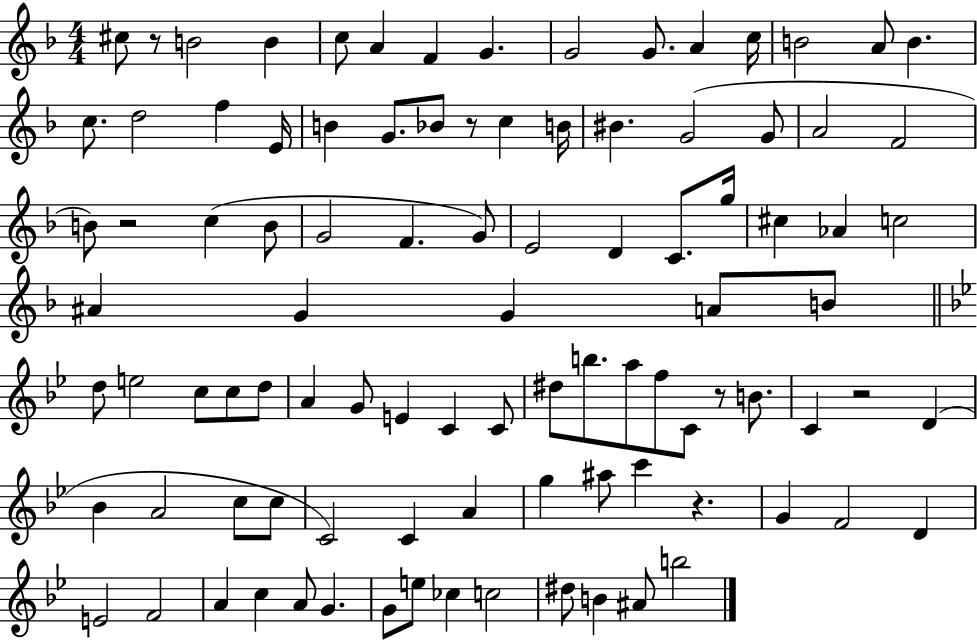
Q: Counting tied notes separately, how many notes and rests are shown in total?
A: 97